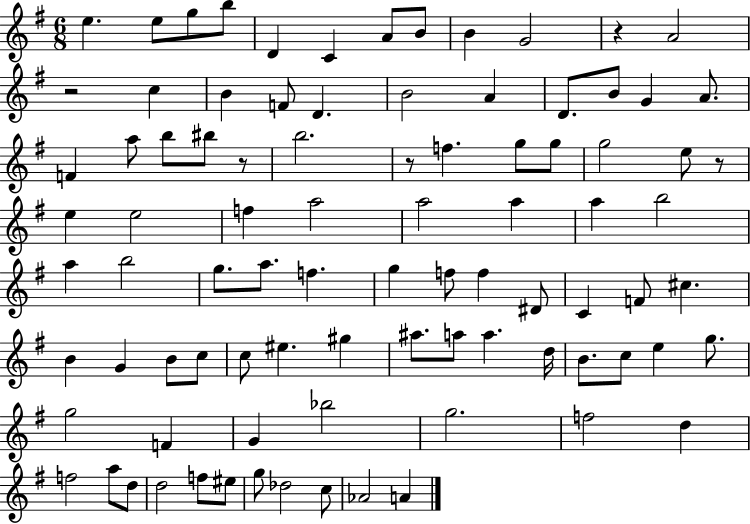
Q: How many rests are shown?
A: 5